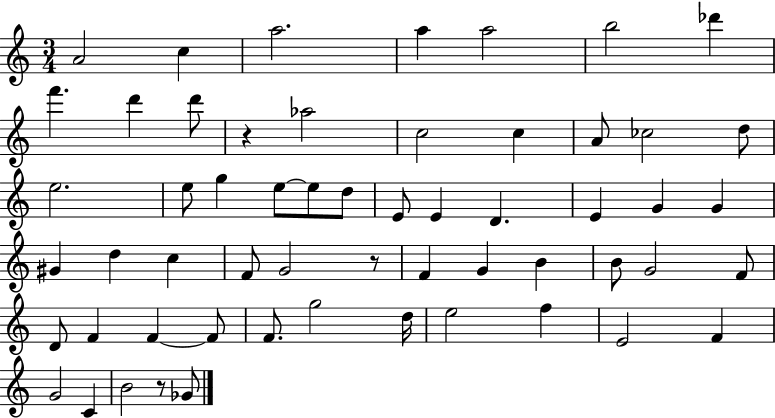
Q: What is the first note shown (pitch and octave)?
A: A4